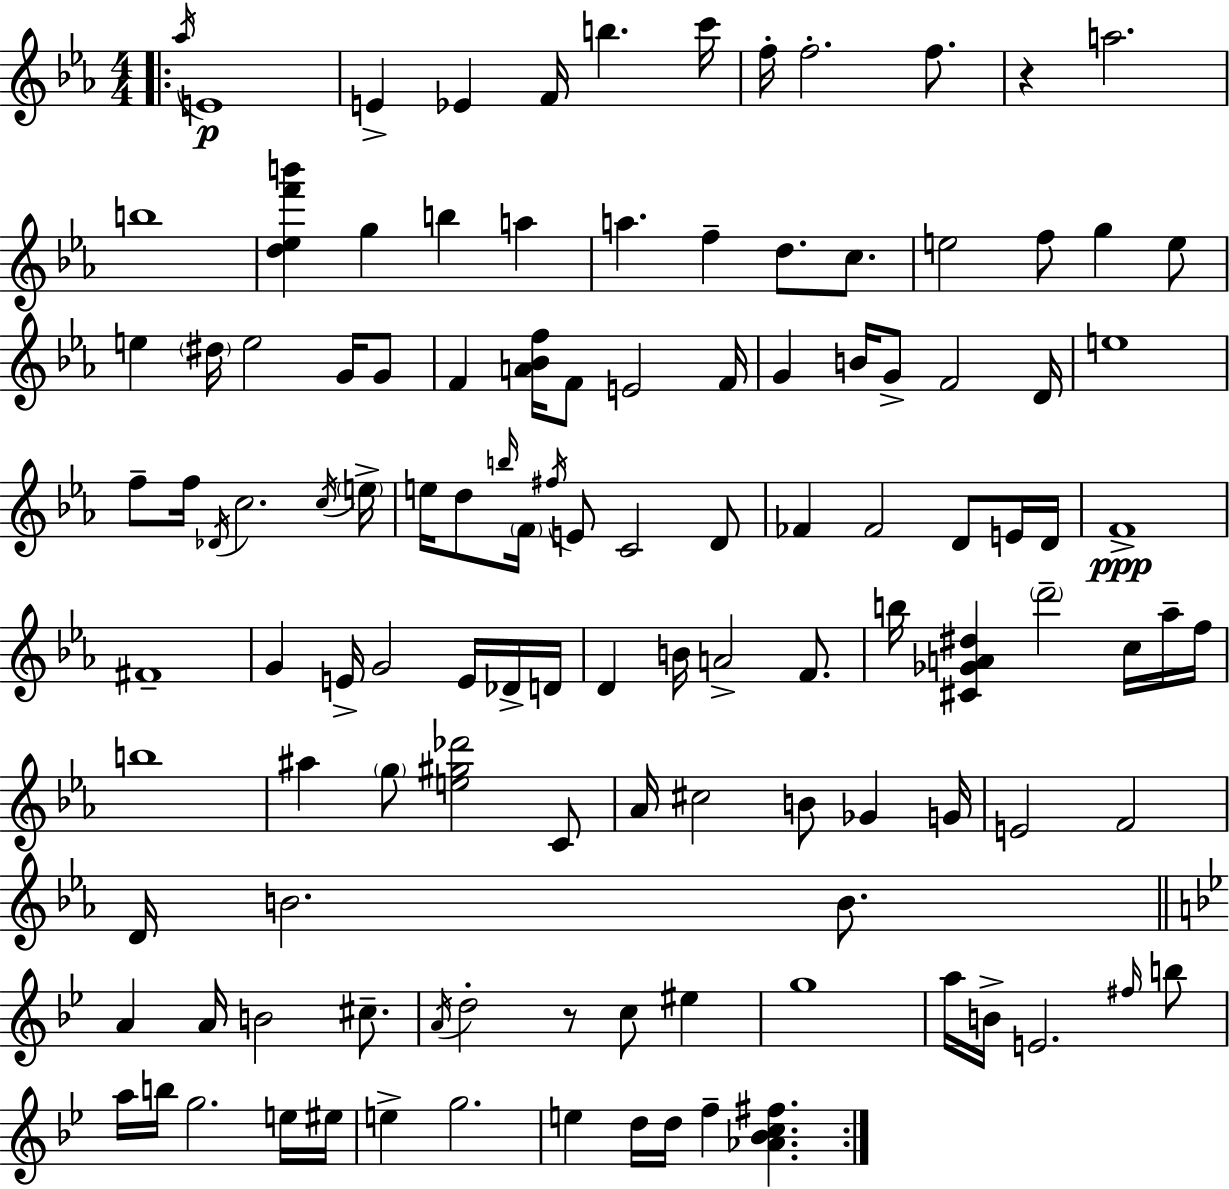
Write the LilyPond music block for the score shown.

{
  \clef treble
  \numericTimeSignature
  \time 4/4
  \key ees \major
  \repeat volta 2 { \bar ".|:" \acciaccatura { aes''16 }\p e'1 | e'4-> ees'4 f'16 b''4. c'''16 | f''16-. f''2.-. f''8. | r4 a''2. | \break b''1 | <d'' ees'' f''' b'''>4 g''4 b''4 a''4 | a''4. f''4-- d''8. c''8. | e''2 f''8 g''4 e''8 | \break e''4 \parenthesize dis''16 e''2 g'16 g'8 | f'4 <a' bes' f''>16 f'8 e'2 f'16 | g'4 b'16 g'8-> f'2 d'16 | e''1 | \break f''8-- f''16 \acciaccatura { des'16 } c''2. \acciaccatura { c''16 } \parenthesize e''16-> | e''16 d''8 \grace { b''16 } \parenthesize f'16 \acciaccatura { fis''16 } e'8 c'2 d'8 | fes'4 fes'2 d'8 e'16 d'16 | f'1->\ppp | \break fis'1-- | g'4 e'16-> g'2 e'16 des'16-> d'16 | d'4 b'16 a'2-> f'8. | b''16 <cis' ges' a' dis''>4 \parenthesize d'''2-- c''16 aes''16-- f''16 | \break b''1 | ais''4 \parenthesize g''8 <e'' gis'' des'''>2 c'8 | aes'16 cis''2 b'8 ges'4 g'16 | e'2 f'2 | \break d'16 b'2. b'8. | \bar "||" \break \key g \minor a'4 a'16 b'2 cis''8.-- | \acciaccatura { a'16 } d''2-. r8 c''8 eis''4 | g''1 | a''16 b'16-> e'2. \grace { fis''16 } b''8 | \break a''16 b''16 g''2. e''16 eis''16 | e''4-> g''2. | e''4 d''16 d''16 f''4-- <aes' bes' c'' fis''>4. | }
}